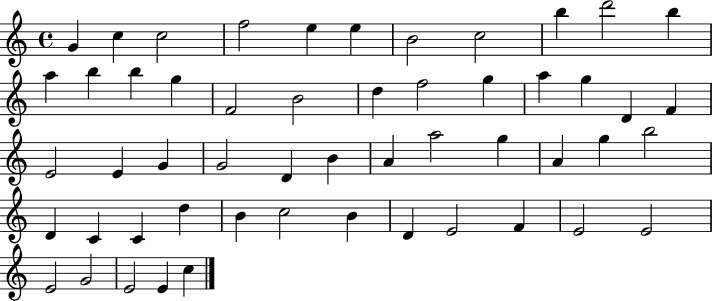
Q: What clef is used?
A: treble